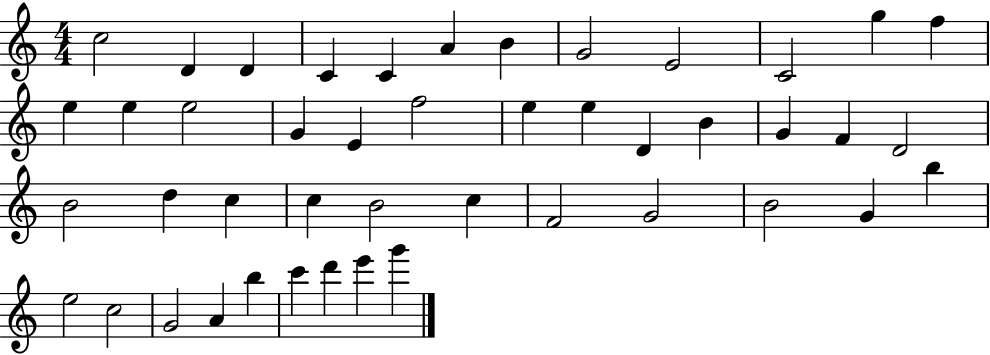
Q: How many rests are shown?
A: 0